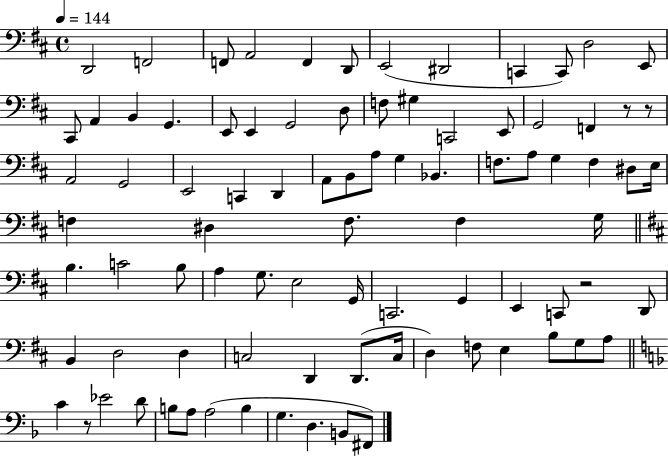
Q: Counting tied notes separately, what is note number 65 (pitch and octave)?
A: D2